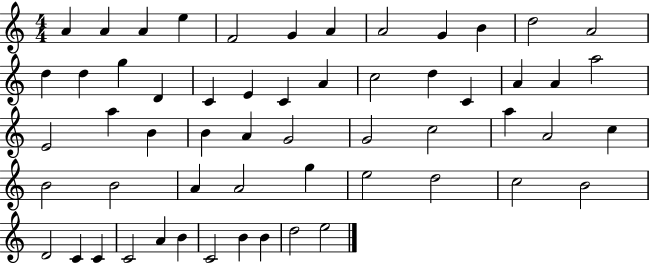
{
  \clef treble
  \numericTimeSignature
  \time 4/4
  \key c \major
  a'4 a'4 a'4 e''4 | f'2 g'4 a'4 | a'2 g'4 b'4 | d''2 a'2 | \break d''4 d''4 g''4 d'4 | c'4 e'4 c'4 a'4 | c''2 d''4 c'4 | a'4 a'4 a''2 | \break e'2 a''4 b'4 | b'4 a'4 g'2 | g'2 c''2 | a''4 a'2 c''4 | \break b'2 b'2 | a'4 a'2 g''4 | e''2 d''2 | c''2 b'2 | \break d'2 c'4 c'4 | c'2 a'4 b'4 | c'2 b'4 b'4 | d''2 e''2 | \break \bar "|."
}